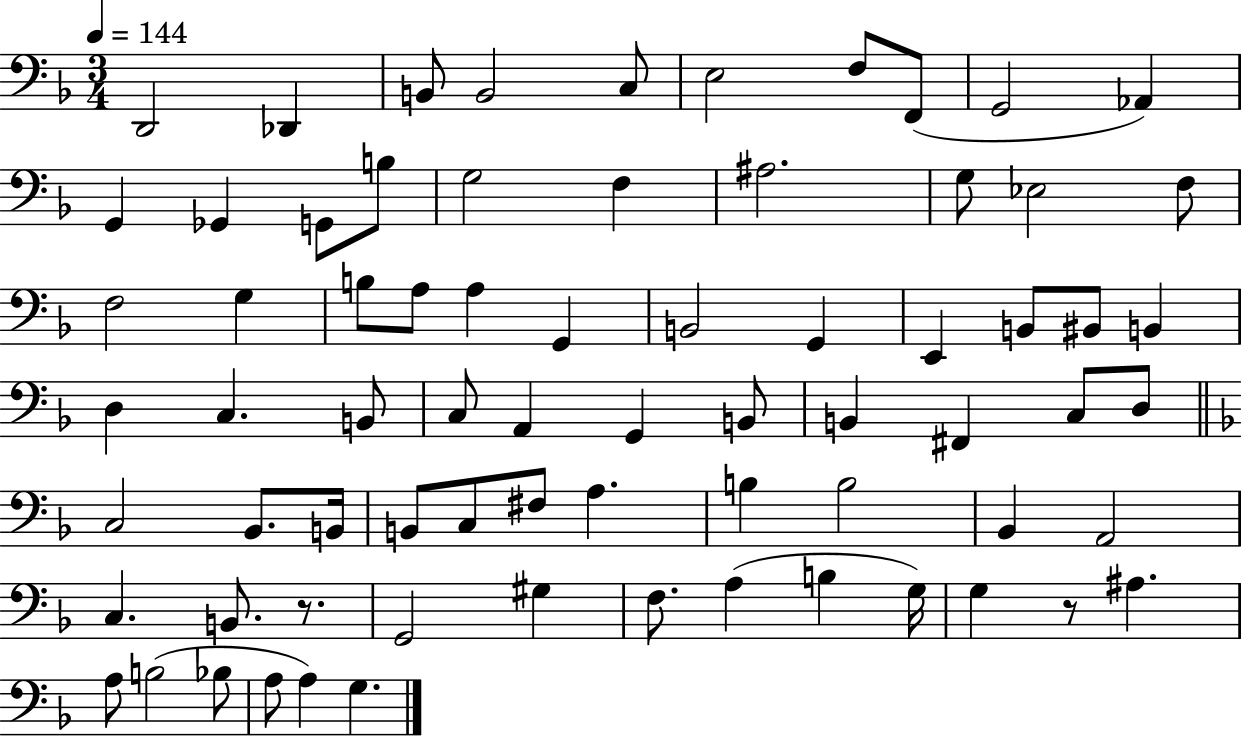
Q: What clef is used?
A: bass